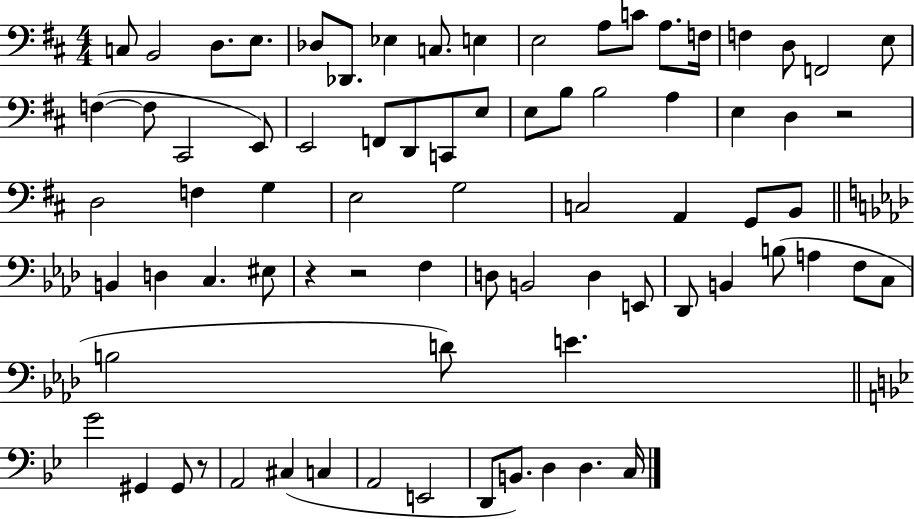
C3/e B2/h D3/e. E3/e. Db3/e Db2/e. Eb3/q C3/e. E3/q E3/h A3/e C4/e A3/e. F3/s F3/q D3/e F2/h E3/e F3/q F3/e C#2/h E2/e E2/h F2/e D2/e C2/e E3/e E3/e B3/e B3/h A3/q E3/q D3/q R/h D3/h F3/q G3/q E3/h G3/h C3/h A2/q G2/e B2/e B2/q D3/q C3/q. E#3/e R/q R/h F3/q D3/e B2/h D3/q E2/e Db2/e B2/q B3/e A3/q F3/e C3/e B3/h D4/e E4/q. G4/h G#2/q G#2/e R/e A2/h C#3/q C3/q A2/h E2/h D2/e B2/e. D3/q D3/q. C3/s